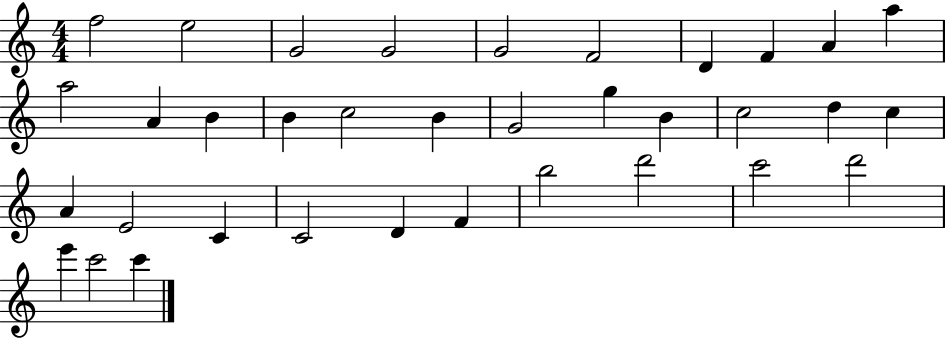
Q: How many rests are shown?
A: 0